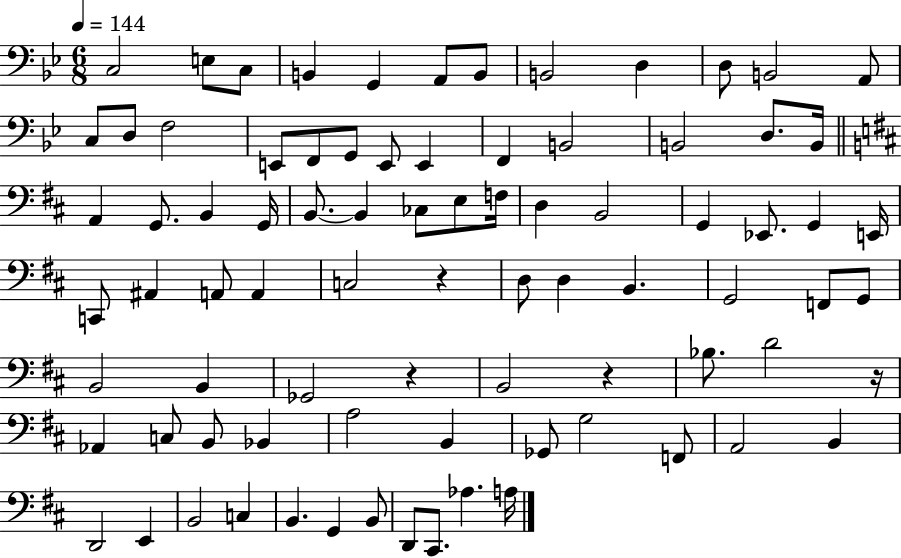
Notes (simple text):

C3/h E3/e C3/e B2/q G2/q A2/e B2/e B2/h D3/q D3/e B2/h A2/e C3/e D3/e F3/h E2/e F2/e G2/e E2/e E2/q F2/q B2/h B2/h D3/e. B2/s A2/q G2/e. B2/q G2/s B2/e. B2/q Cb3/e E3/e F3/s D3/q B2/h G2/q Eb2/e. G2/q E2/s C2/e A#2/q A2/e A2/q C3/h R/q D3/e D3/q B2/q. G2/h F2/e G2/e B2/h B2/q Gb2/h R/q B2/h R/q Bb3/e. D4/h R/s Ab2/q C3/e B2/e Bb2/q A3/h B2/q Gb2/e G3/h F2/e A2/h B2/q D2/h E2/q B2/h C3/q B2/q. G2/q B2/e D2/e C#2/e. Ab3/q. A3/s